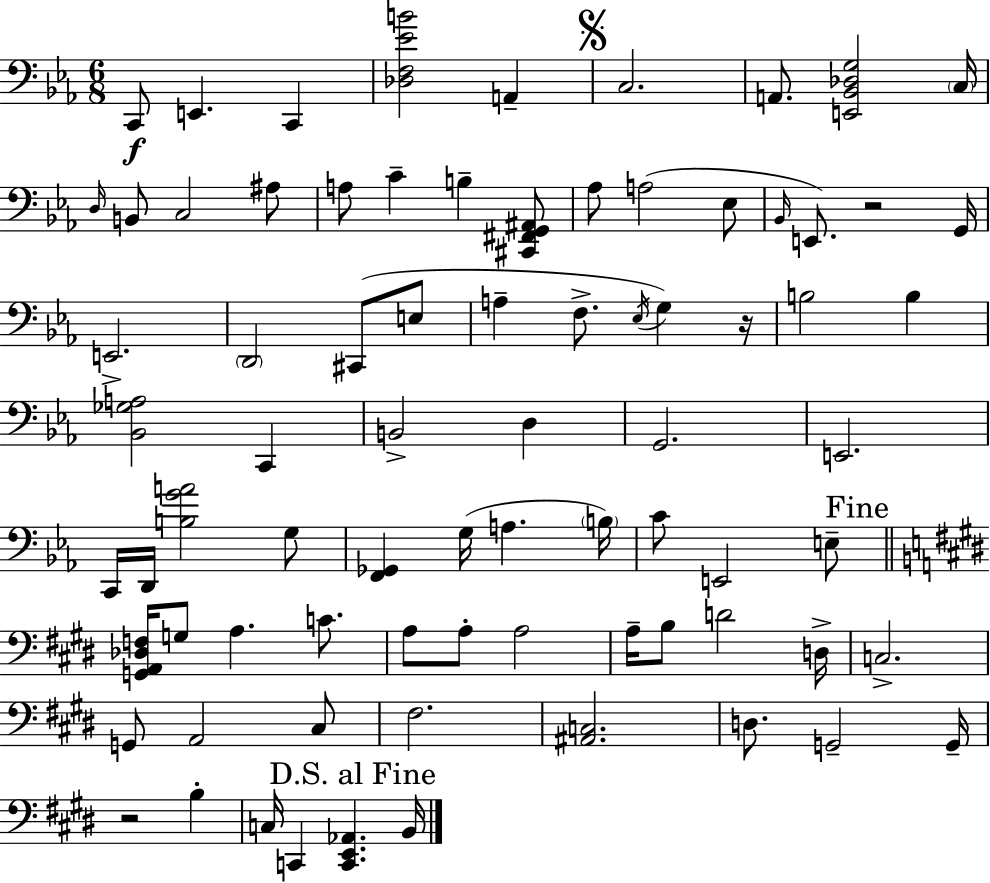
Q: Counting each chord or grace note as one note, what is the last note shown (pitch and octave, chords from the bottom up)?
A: B2